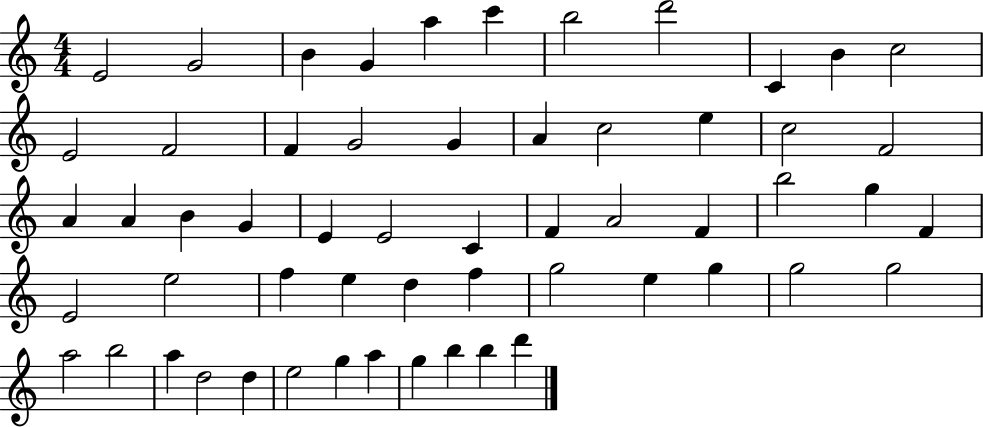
E4/h G4/h B4/q G4/q A5/q C6/q B5/h D6/h C4/q B4/q C5/h E4/h F4/h F4/q G4/h G4/q A4/q C5/h E5/q C5/h F4/h A4/q A4/q B4/q G4/q E4/q E4/h C4/q F4/q A4/h F4/q B5/h G5/q F4/q E4/h E5/h F5/q E5/q D5/q F5/q G5/h E5/q G5/q G5/h G5/h A5/h B5/h A5/q D5/h D5/q E5/h G5/q A5/q G5/q B5/q B5/q D6/q